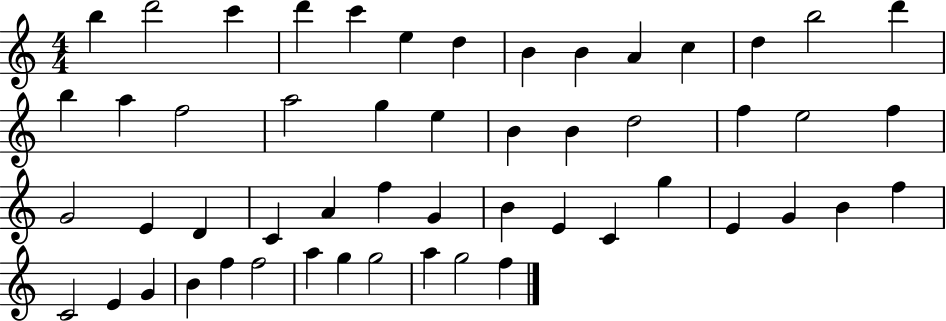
X:1
T:
M:4/4
L:1/8
K:C
b2 d'4 c'2 | d'2 c'2 e2 d2 | B2 B2 A2 c2 | d2 b4 d'2 |
b2 a2 f4 | a4 g2 e2 | B2 B2 d4 | f2 e4 f2 |
G4 E2 D2 | C2 A2 f2 G2 | B2 E2 C2 g2 | E2 G2 B2 f2 |
C4 E2 G2 | B2 f2 f4 | a2 g2 g4 | a2 g4 f2 |]